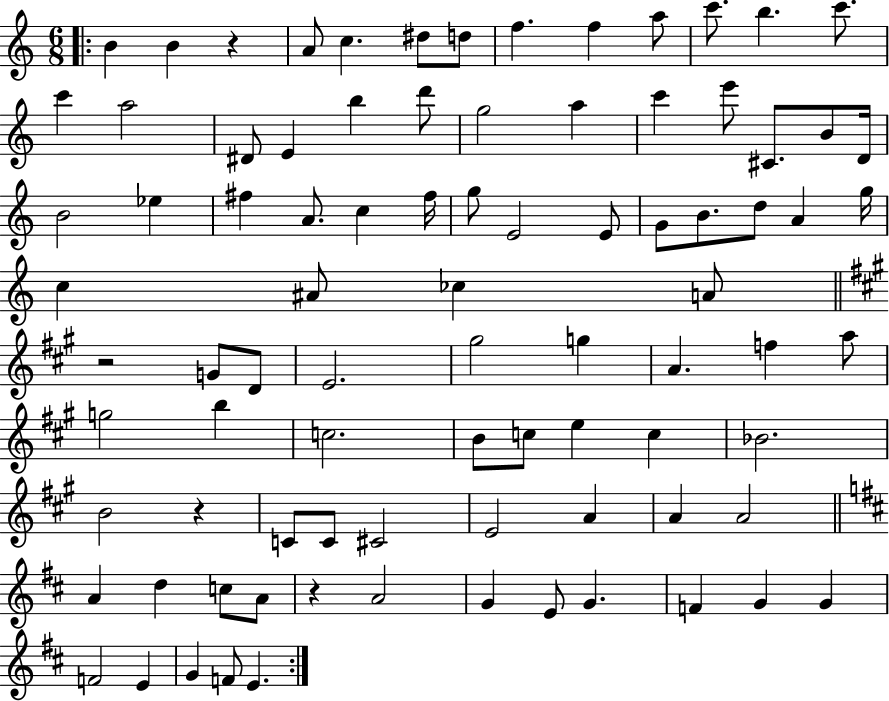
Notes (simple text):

B4/q B4/q R/q A4/e C5/q. D#5/e D5/e F5/q. F5/q A5/e C6/e. B5/q. C6/e. C6/q A5/h D#4/e E4/q B5/q D6/e G5/h A5/q C6/q E6/e C#4/e. B4/e D4/s B4/h Eb5/q F#5/q A4/e. C5/q F#5/s G5/e E4/h E4/e G4/e B4/e. D5/e A4/q G5/s C5/q A#4/e Cb5/q A4/e R/h G4/e D4/e E4/h. G#5/h G5/q A4/q. F5/q A5/e G5/h B5/q C5/h. B4/e C5/e E5/q C5/q Bb4/h. B4/h R/q C4/e C4/e C#4/h E4/h A4/q A4/q A4/h A4/q D5/q C5/e A4/e R/q A4/h G4/q E4/e G4/q. F4/q G4/q G4/q F4/h E4/q G4/q F4/e E4/q.